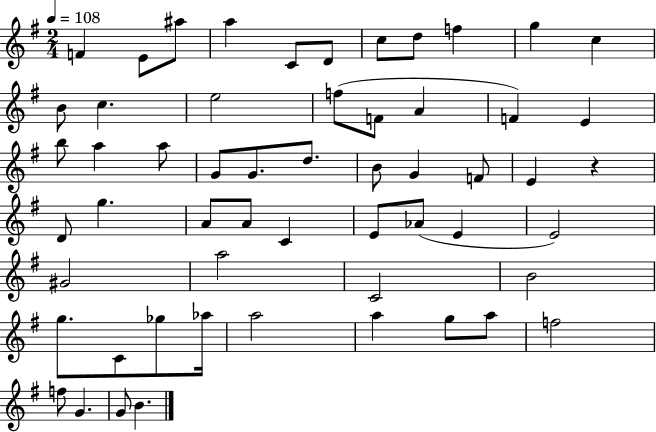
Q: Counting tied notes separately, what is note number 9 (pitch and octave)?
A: F5